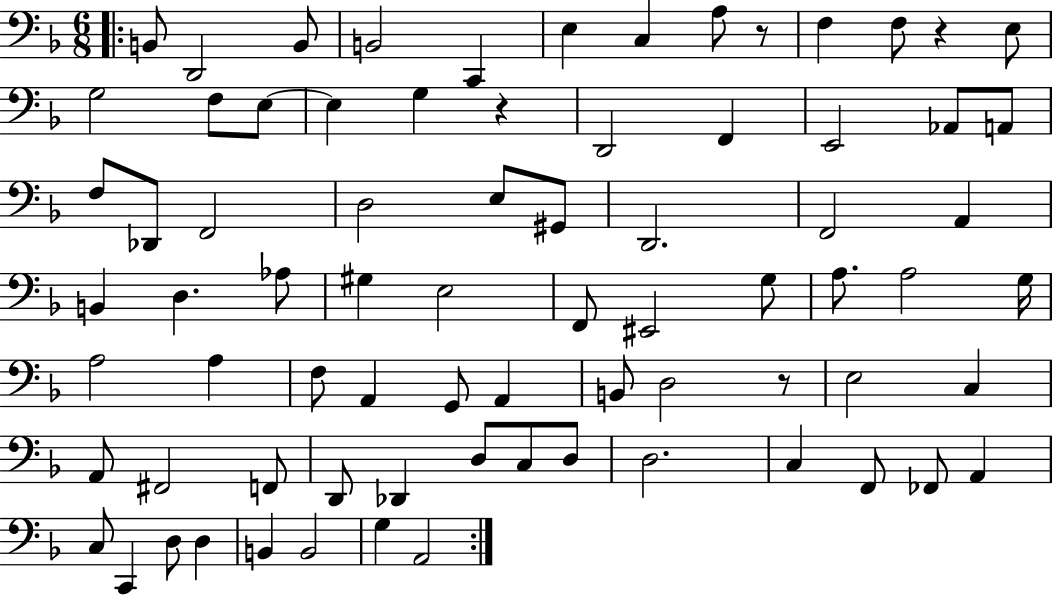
X:1
T:
M:6/8
L:1/8
K:F clef=bass
|: =B,, D,,4 =B,, | =B,,4 C,,2 | E,2 C,2 A, z | F,2 F, z2 E, |
G,4 F, E,- | E,2 G,2 z2 | D,,4 F,,2 | E,,4 _A,, =A,, |
F, _D,, F,,4 | D,4 E, ^G,, | D,,6 | F,,4 A,,2 |
=B,,2 D,3 _A, | ^G,2 E,4 | F,, ^E,,4 G, | A,3/2 A,4 G,/2 |
A,4 A,2 | F, A,,2 G,, A,,2 | =B,, D,4 z | E,4 C,2 |
A,, ^F,,4 =F,, | D,, _D,,2 =D, C, =D, | D,6 | C,2 F,, _F,, A,,2 |
C, C,,2 D, D,2 | =B,,2 =B,,4 | G,2 A,,4 :|